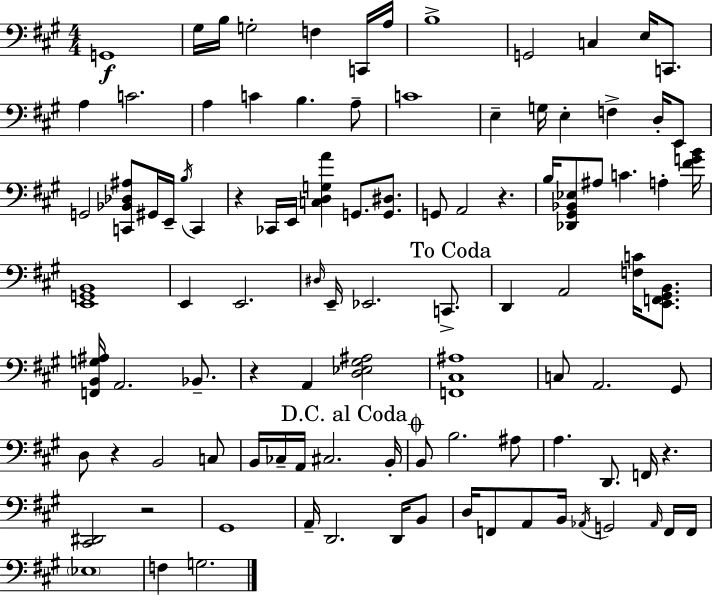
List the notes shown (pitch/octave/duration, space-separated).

G2/w G#3/s B3/s G3/h F3/q C2/s A3/s B3/w G2/h C3/q E3/s C2/e. A3/q C4/h. A3/q C4/q B3/q. A3/e C4/w E3/q G3/s E3/q F3/q D3/s E2/e G2/h [C2,Bb2,Db3,A#3]/e G#2/s E2/s {B3/s} C2/q R/q Cb2/s E2/s [C3,D3,G3,A4]/q G2/e. [G2,D#3]/e. G2/e A2/h R/q. B3/s [Db2,G#2,Bb2,Eb3]/e A#3/e C4/q. A3/q [F#4,G4,B4]/s [E2,G2,B2]/w E2/q E2/h. {D#3/s} E2/s Eb2/h. C2/e. D2/q A2/h [F3,C4]/s [E2,F2,G#2,B2]/e. [F2,B2,G3,A#3]/s A2/h. Bb2/e. R/q A2/q [D3,Eb3,G#3,A#3]/h [F2,C#3,A#3]/w C3/e A2/h. G#2/e D3/e R/q B2/h C3/e B2/s Cb3/s A2/s C#3/h. B2/s B2/e B3/h. A#3/e A3/q. D2/e. F2/s R/q. [C#2,D#2]/h R/h G#2/w A2/s D2/h. D2/s B2/e D3/s F2/e A2/e B2/s {Ab2/s} G2/h {Ab2/s} F2/s F2/s Eb3/w F3/q G3/h.